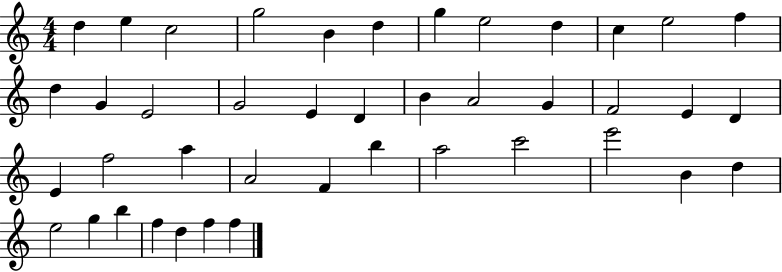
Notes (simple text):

D5/q E5/q C5/h G5/h B4/q D5/q G5/q E5/h D5/q C5/q E5/h F5/q D5/q G4/q E4/h G4/h E4/q D4/q B4/q A4/h G4/q F4/h E4/q D4/q E4/q F5/h A5/q A4/h F4/q B5/q A5/h C6/h E6/h B4/q D5/q E5/h G5/q B5/q F5/q D5/q F5/q F5/q